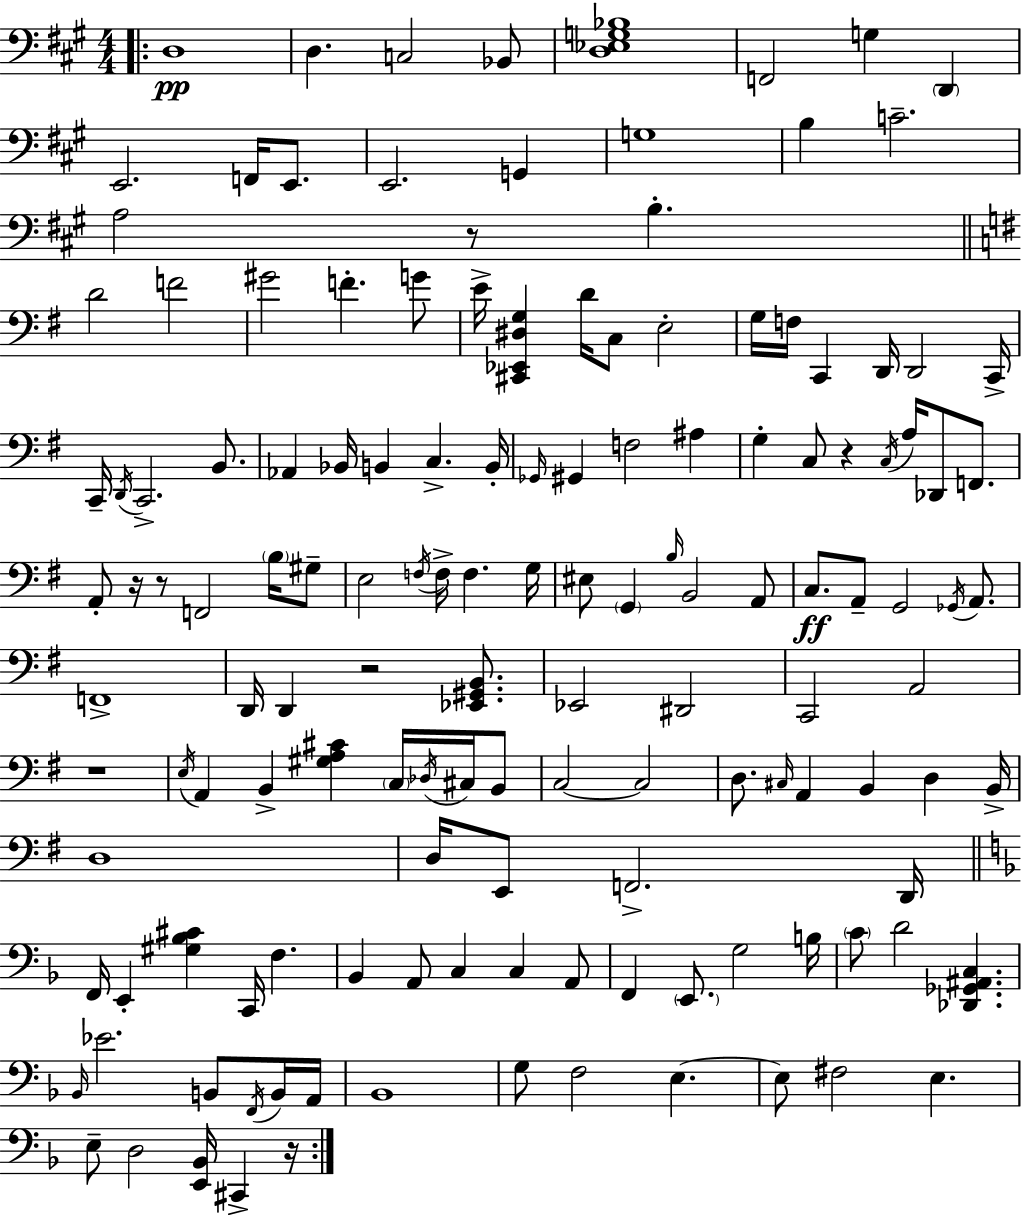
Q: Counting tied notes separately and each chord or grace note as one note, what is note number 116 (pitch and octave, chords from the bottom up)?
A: C4